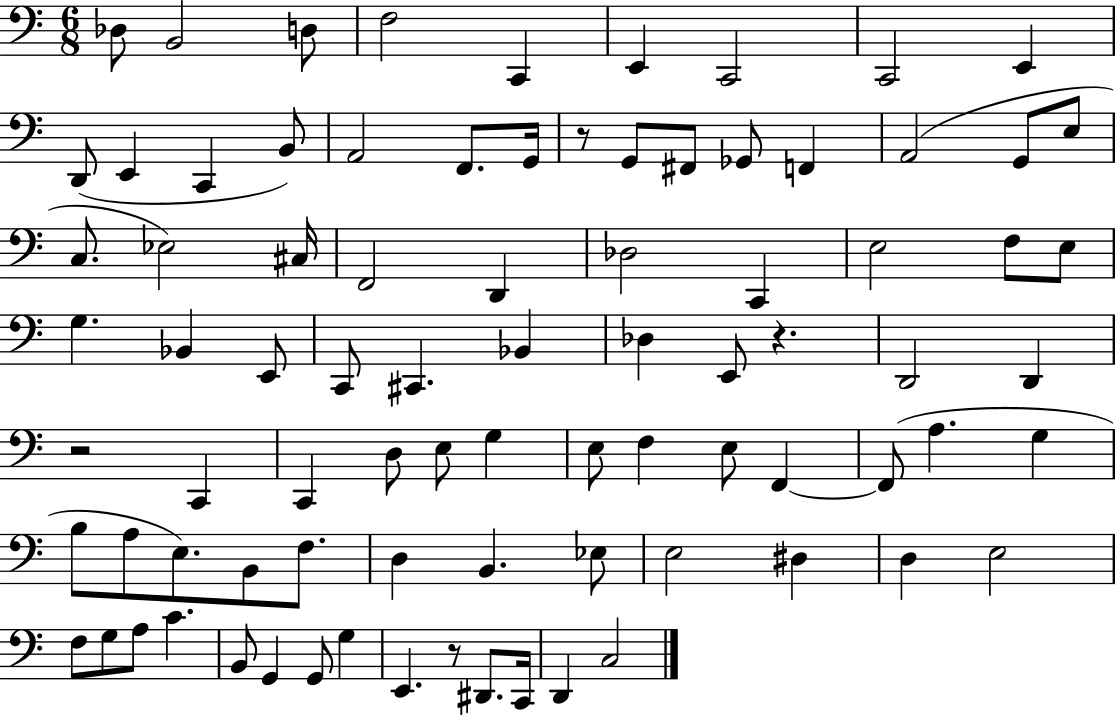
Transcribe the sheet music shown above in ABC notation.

X:1
T:
M:6/8
L:1/8
K:C clef=bass
_D, B,,4 =D, | F,4 C,,2 | E,,2 C,,4 | C,,4 E,,2 |
(D,, E,,2 C,,2 B,,) | A,,4 F,,3/2 G,,/2 | z G,, ^F,, _G,, =F,,2 | (A,,4 G,, E, |
C,3/2 _E,4) ^C,/2 | F,,4 D,,2 | _D,4 C,,2 | E,4 F, E, |
G,3 _B,,2 E,, | C,, ^C,,3 _B,,2 | _D,2 E,, z3 | D,,4 D,,2 |
z4 C,,2 | C,,2 D, E, G,2 | E, F,2 E, F,,2- | (F,, A,3 G,2 |
B, A, E,3/2) B,, F,3/2 | D,2 B,,3 _E, | E,4 ^D,2 | D,2 E,4 |
F, G, A, C3 | B,, G,,2 G,, G,2 | E,,3 z ^D,,3/2 C,,/2 | D,,2 C,4 |]